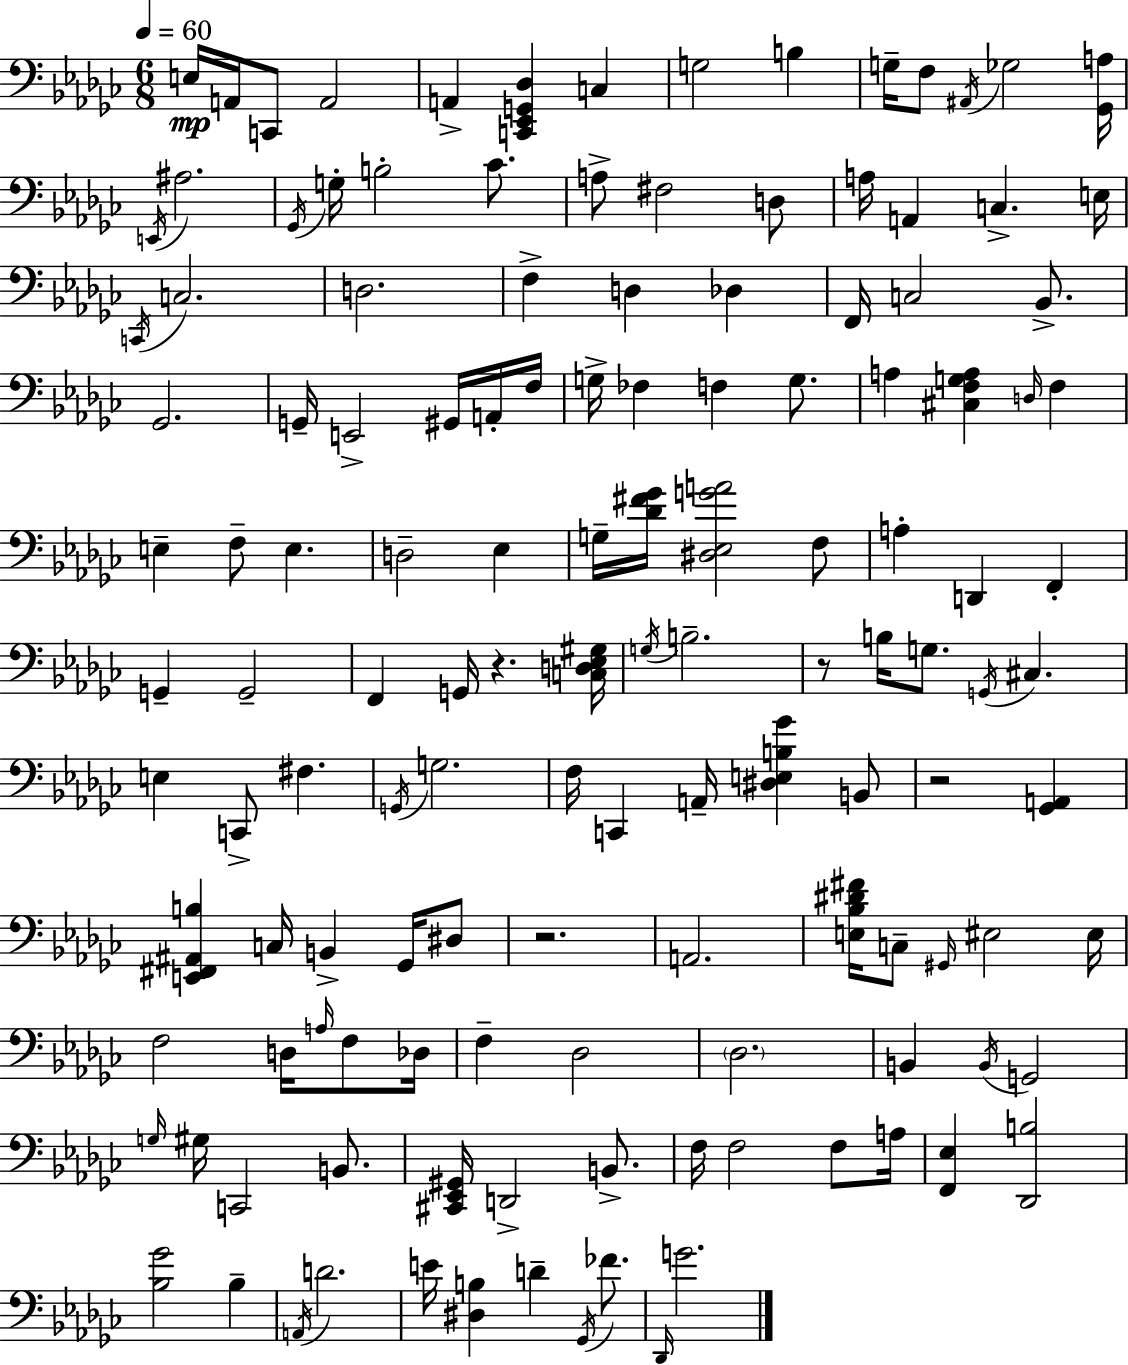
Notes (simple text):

E3/s A2/s C2/e A2/h A2/q [C2,Eb2,G2,Db3]/q C3/q G3/h B3/q G3/s F3/e {A#2/s} Gb3/h [Gb2,A3]/s {E2/s} A#3/h. {Gb2/s} G3/s B3/h Cb4/e. A3/e F#3/h D3/e A3/s A2/q C3/q. E3/s {C2/s} C3/h. D3/h. F3/q D3/q Db3/q F2/s C3/h Bb2/e. Gb2/h. G2/s E2/h G#2/s A2/s F3/s G3/s Fb3/q F3/q G3/e. A3/q [C#3,F3,G3,A3]/q {D3/s} F3/q E3/q F3/e E3/q. D3/h Eb3/q G3/s [Db4,F#4,Gb4]/s [D#3,Eb3,G4,A4]/h F3/e A3/q D2/q F2/q G2/q G2/h F2/q G2/s R/q. [C3,D3,Eb3,G#3]/s {G3/s} B3/h. R/e B3/s G3/e. {G2/s} C#3/q. E3/q C2/e F#3/q. {G2/s} G3/h. F3/s C2/q A2/s [D#3,E3,B3,Gb4]/q B2/e R/h [Gb2,A2]/q [E2,F#2,A#2,B3]/q C3/s B2/q Gb2/s D#3/e R/h. A2/h. [E3,Bb3,D#4,F#4]/s C3/e {G#2/s} E#3/h E#3/s F3/h D3/s {A3/s} F3/e Db3/s F3/q Db3/h Db3/h. B2/q {B2/s} G2/h {G3/s} G#3/s C2/h B2/e. [C#2,Eb2,G#2]/s D2/h B2/e. F3/s F3/h F3/e A3/s [F2,Eb3]/q [Db2,B3]/h [Bb3,Gb4]/h Bb3/q {A2/s} D4/h. E4/s [D#3,B3]/q D4/q {Gb2/s} Fb4/e. {Db2/s} G4/h.